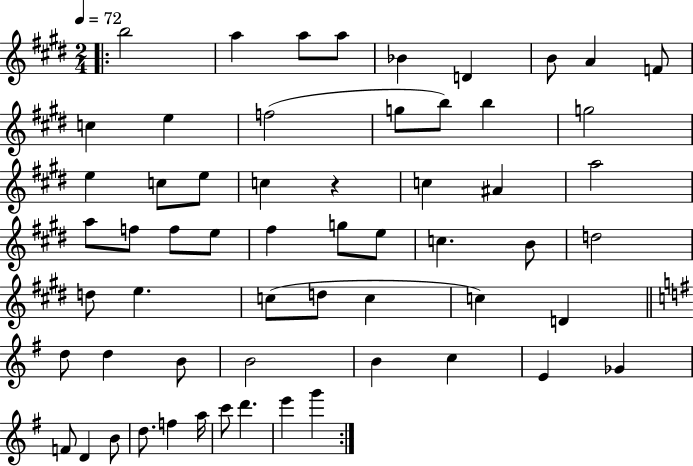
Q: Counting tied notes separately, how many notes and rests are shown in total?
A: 59